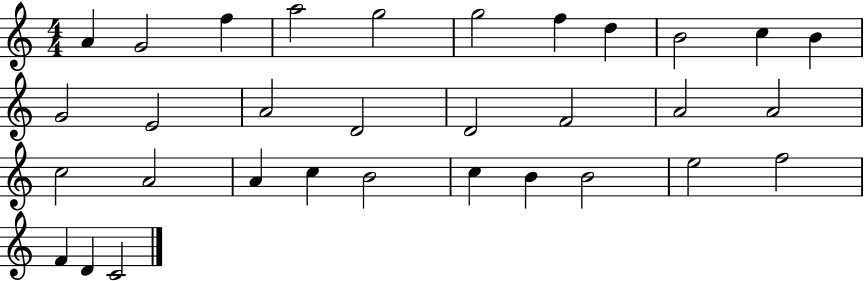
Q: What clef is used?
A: treble